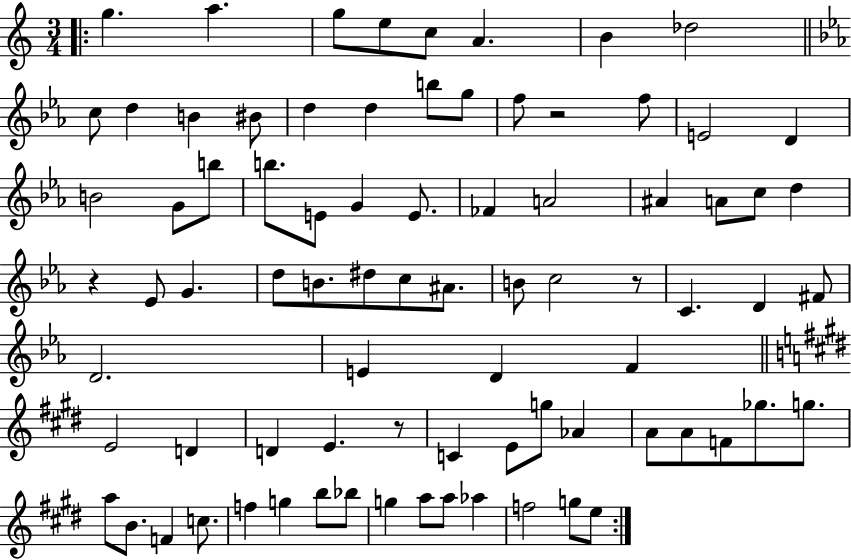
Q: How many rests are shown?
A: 4